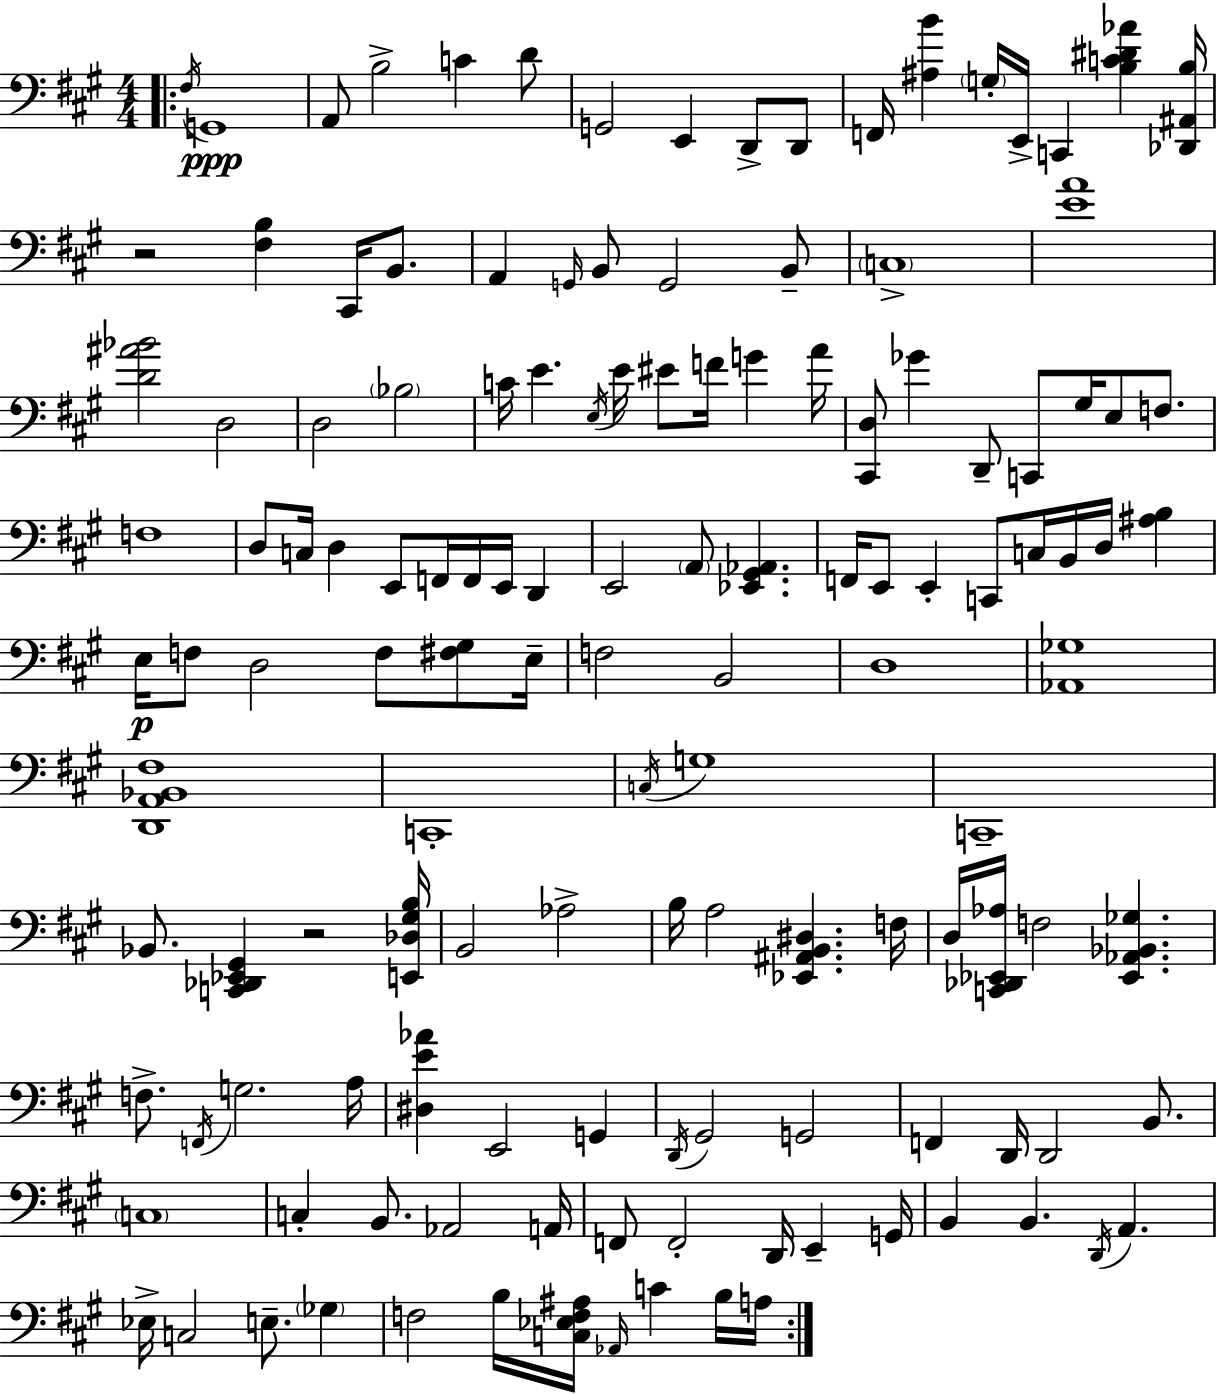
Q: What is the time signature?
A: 4/4